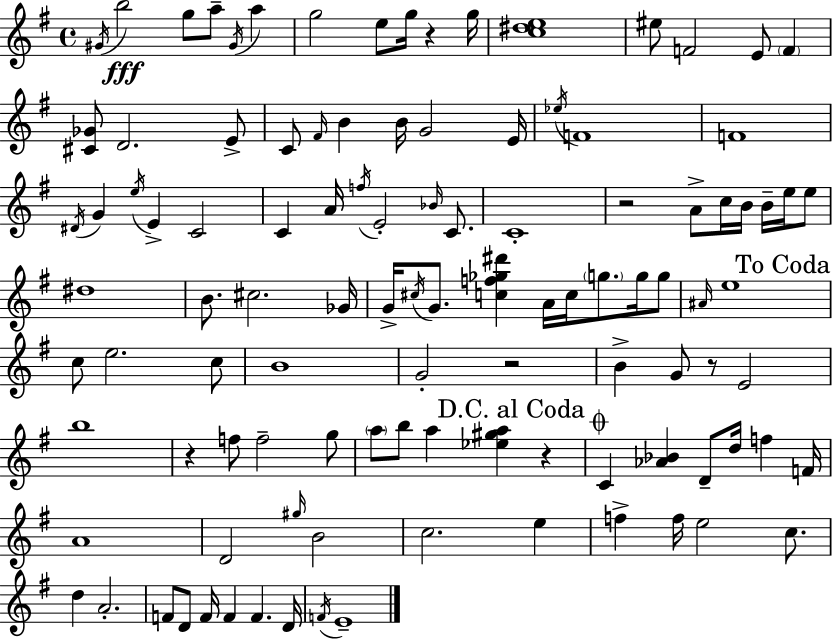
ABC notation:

X:1
T:
M:C
L:1/8
K:Em
{/^G/2} !fff!b4 =g !tenuto!a {/^G/2} a2 | g4 e g/2 z2 g/2 | [c^de]8 | ^e =F4 =E =F2 |
[^C_G] D6 !accent!E | C {F/2} B2 B/2 G4 E/2 | {/_e/2} =F8 | =F8 |
{/^D/2} G2 {/e/2} !accent!E2 C4 | C2 A/2 {/=f/2} .E4 {_B/2} C3/2 | .C8 | z4 !accent!A c/2 B/2 !tenuto!B/2 e/2 e |
^d8 | B3/2 ^c6 _G/2 | !accent!G/2 {/^c/2} G3/2 [=c=f_g^d']2 A/2 =c/2 =g3/2 =g/2 =g | {^A/2} e8 "^To Coda"|
c e6 c | B8 | .G4 z4 | !accent!B2 G z E4 |
b8 | z2 =f !tenuto!=f4 g | a b a2 [_e^ga]2 z2 "^D.C. al Coda"| !coda!C2 [_A_B]2 !tenuto!D d/2 =f2 =F/2 |
A8 | D4 {^g/2} B4 | c6 e2 | !accent!=f2 =f/2 e4 c3/2 |
d2 .A6 | =F D =F/2 =F2 =F3 D/2 | {/=F/2} !tenuto!E8 |]